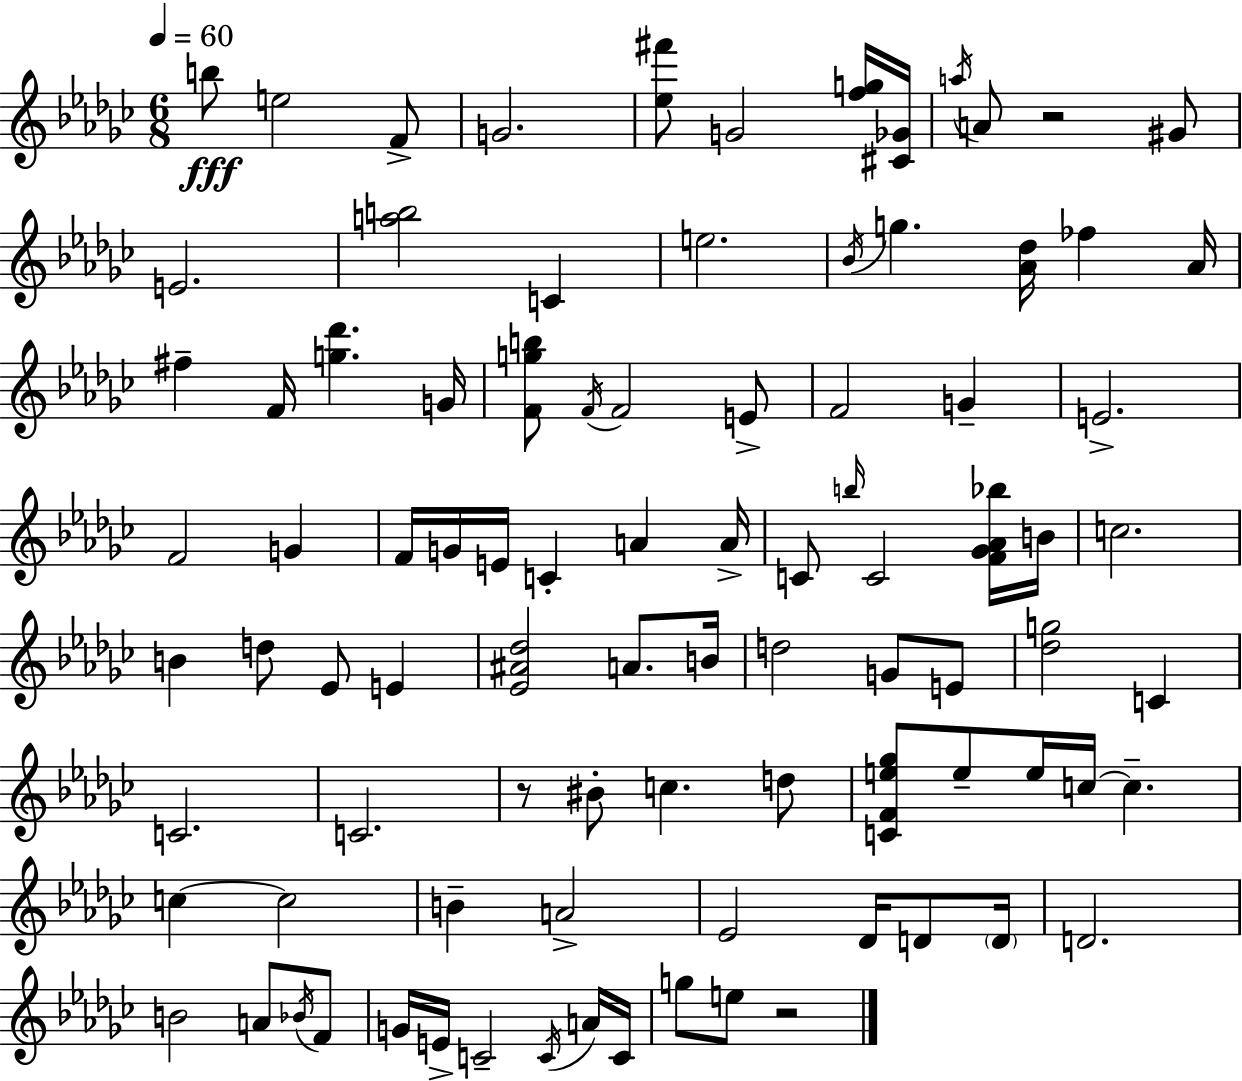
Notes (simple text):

B5/e E5/h F4/e G4/h. [Eb5,F#6]/e G4/h [F5,G5]/s [C#4,Gb4]/s {A5/s} A4/e R/h G#4/e E4/h. [A5,B5]/h C4/q E5/h. {Bb4/s} G5/q. [Ab4,Db5]/s Fb5/q Ab4/s F#5/q F4/s [G5,Db6]/q. G4/s [F4,G5,B5]/e {F4/s} F4/h E4/e F4/h G4/q E4/h. F4/h G4/q F4/s G4/s E4/s C4/q A4/q A4/s C4/e {B5/s} C4/h [F4,Gb4,Ab4,Bb5]/s B4/s C5/h. B4/q D5/e Eb4/e E4/q [Eb4,A#4,Db5]/h A4/e. B4/s D5/h G4/e E4/e [Db5,G5]/h C4/q C4/h. C4/h. R/e B#4/e C5/q. D5/e [C4,F4,E5,Gb5]/e E5/e E5/s C5/s C5/q. C5/q C5/h B4/q A4/h Eb4/h Db4/s D4/e D4/s D4/h. B4/h A4/e {Bb4/s} F4/e G4/s E4/s C4/h {C4/s} A4/s C4/s G5/e E5/e R/h